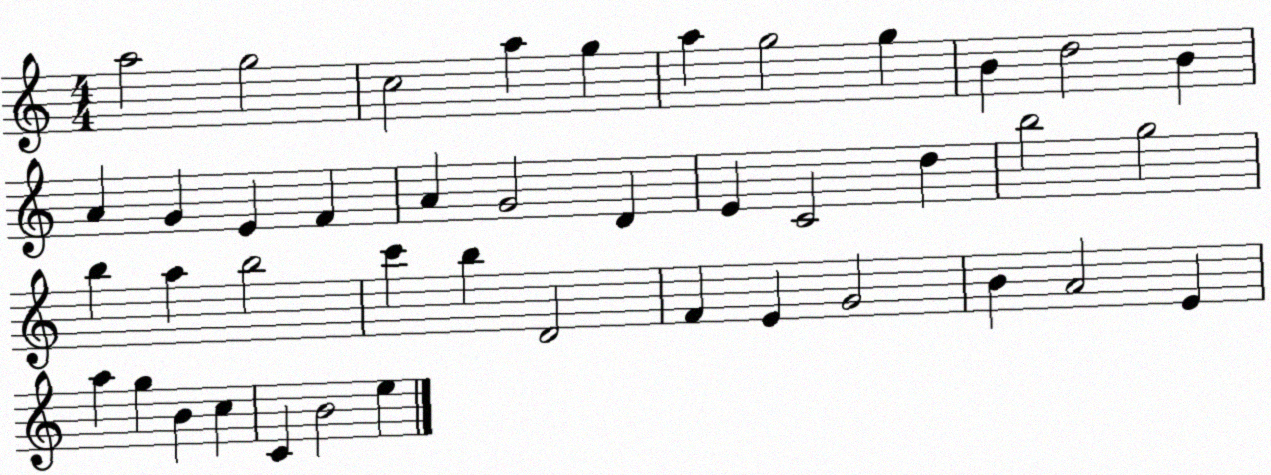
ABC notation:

X:1
T:
M:4/4
L:1/8
K:C
a4 g4 | c4 a2 g2 | a2 g4 g2 | B2 d4 B2 |
A2 G2 E2 F2 | A2 G4 D2 | E2 C4 d2 | b4 g4 |
b2 a2 b4 | c'2 b2 D4 | F2 E2 G4 | B2 A4 E2 |
a2 g2 B2 c2 | C2 B4 e2 |]